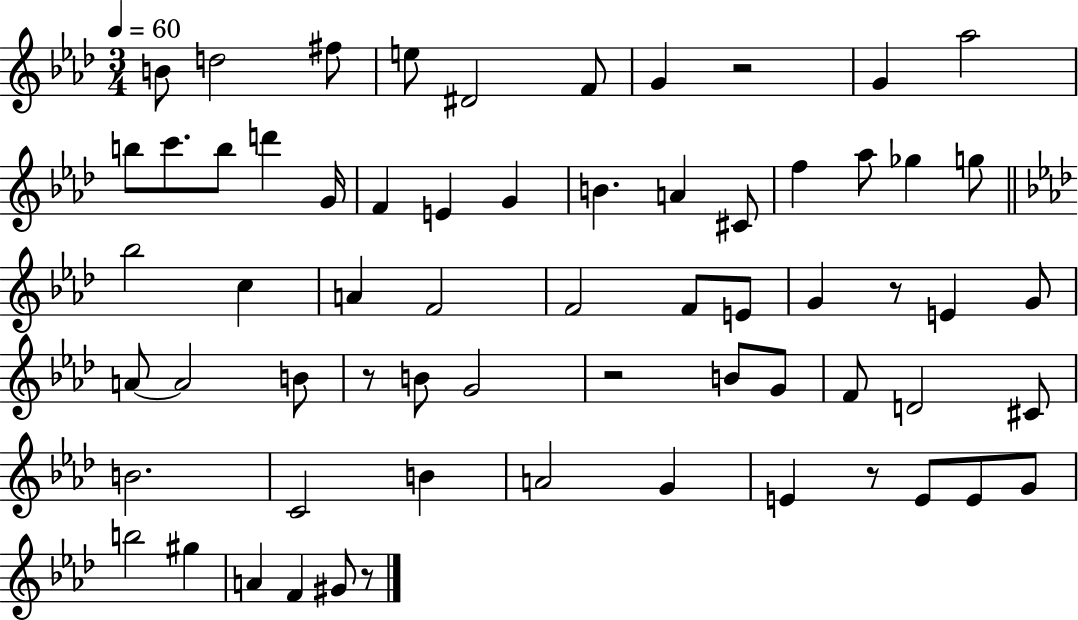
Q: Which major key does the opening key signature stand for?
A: Ab major